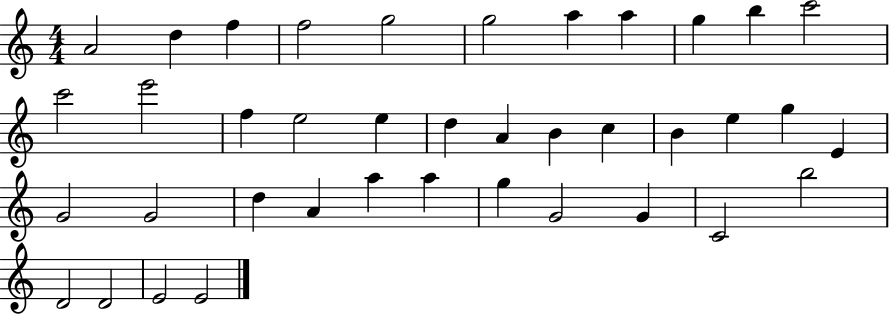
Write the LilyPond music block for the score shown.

{
  \clef treble
  \numericTimeSignature
  \time 4/4
  \key c \major
  a'2 d''4 f''4 | f''2 g''2 | g''2 a''4 a''4 | g''4 b''4 c'''2 | \break c'''2 e'''2 | f''4 e''2 e''4 | d''4 a'4 b'4 c''4 | b'4 e''4 g''4 e'4 | \break g'2 g'2 | d''4 a'4 a''4 a''4 | g''4 g'2 g'4 | c'2 b''2 | \break d'2 d'2 | e'2 e'2 | \bar "|."
}